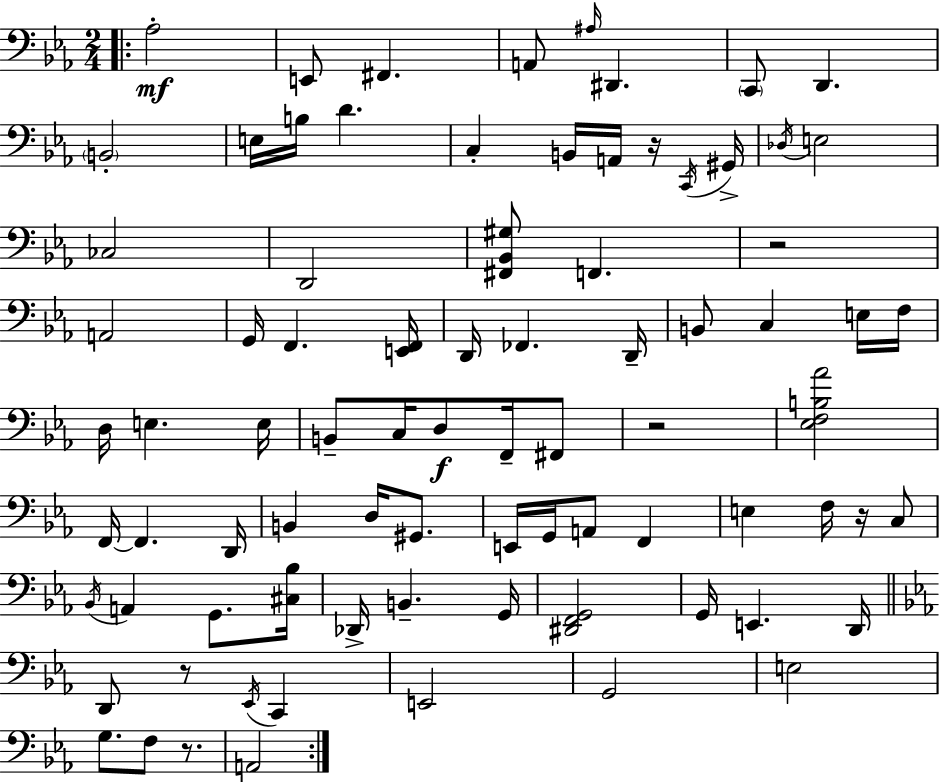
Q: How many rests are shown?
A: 6